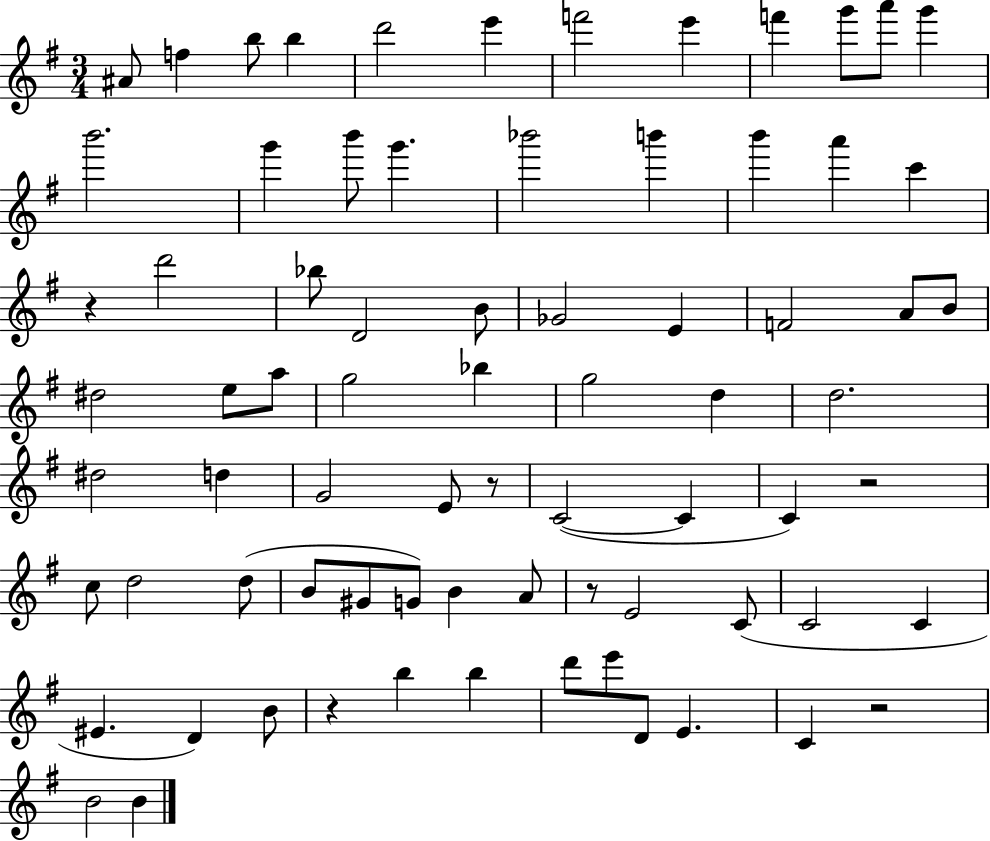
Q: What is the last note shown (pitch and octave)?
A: B4